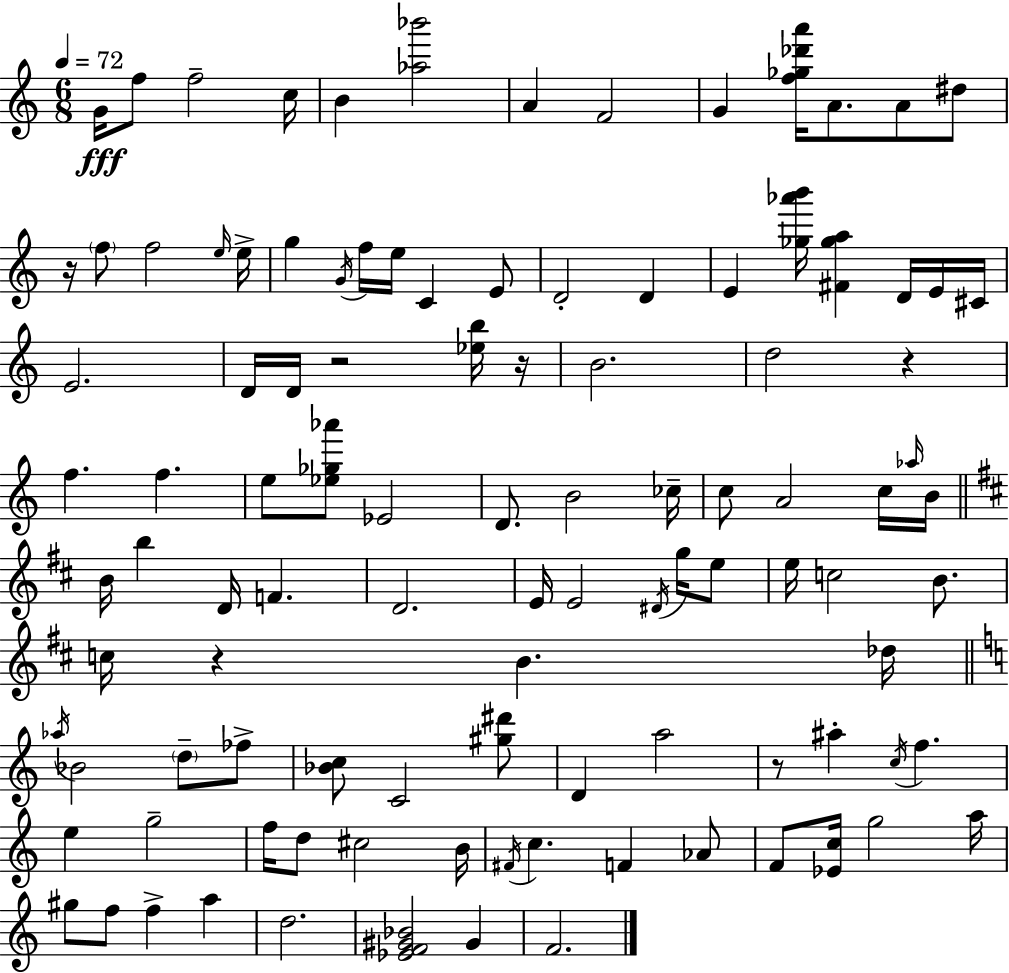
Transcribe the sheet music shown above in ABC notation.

X:1
T:
M:6/8
L:1/8
Q:1/4=72
K:Am
!fff!G/2 f !tenuto!f4 c/2 | B2 [_a_b']4 | A2 F4 | G2 [f_g_d'a']/2 A3/2 A ^d |
z/2 f f4 {e/2} !accent!e/2 | g2 {/G/2} f/2 e/2 C2 E | .D4 D2 | E2 [_g_a'b']/2 [^F_g=a]2 D/2 E/2 ^C/2 |
E6 | D/2 D/2 z4 [_eb]/2 z/2 | B6 | d4 z2 |
f3 f3 | e [_e_g_a'] _E4 | D3/2 B4 !tenuto!_c/2 | c A4 c/2 {_a/2} B/2 ||
K:Bm
B/2 b2 D/2 =F3 | D6 | E/2 E4 {/^D/2} g/2 e | e/2 =c4 B3/2 |
=c/2 z2 B3 _d/2 ||
K:C
{/_a/2} _B4 !tenuto!d !accent!_f | [_Bc] C4 [^g^d'] | D2 a4 | z .^a2 {/c/2} f3 |
e2 !tenuto!g4 | f/2 d ^c4 B/2 | {/^F/2} c3 =F2 _A | F [_Ec]/2 g4 a/2 |
^g f !accent!f2 a2 | d6 | [_EF^G_B]4 ^G2 | F6 |]